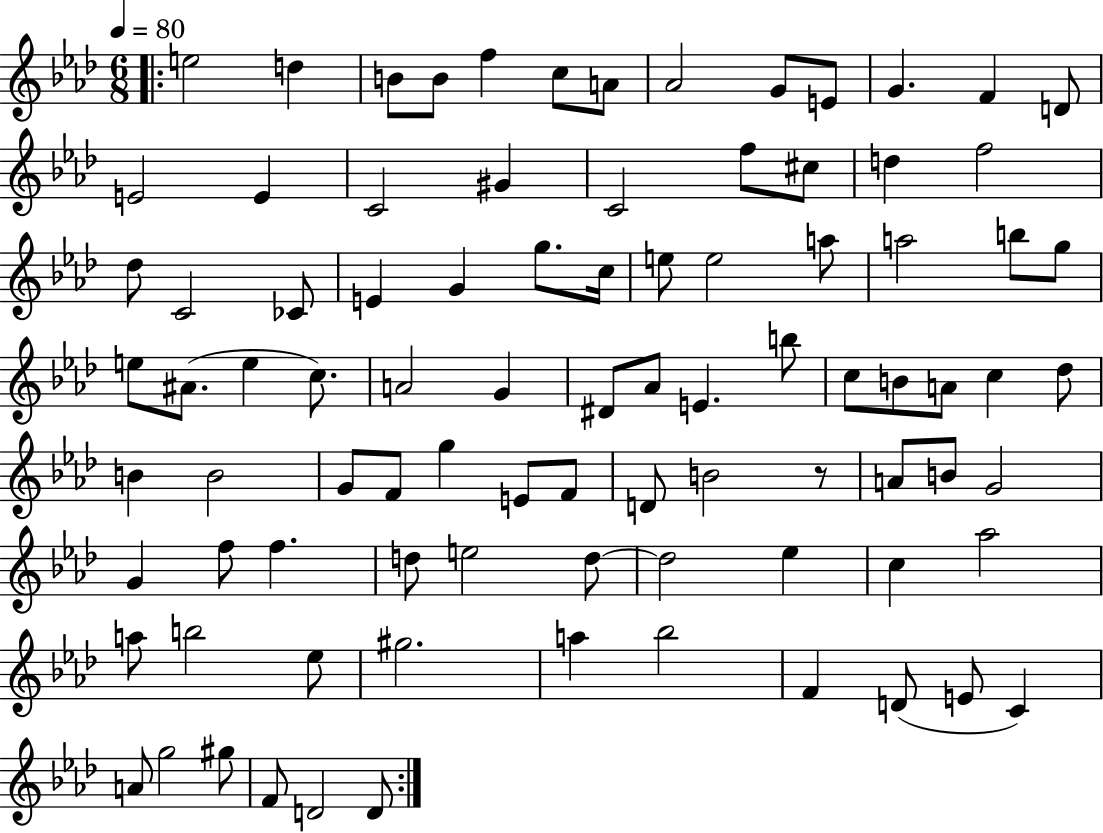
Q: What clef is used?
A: treble